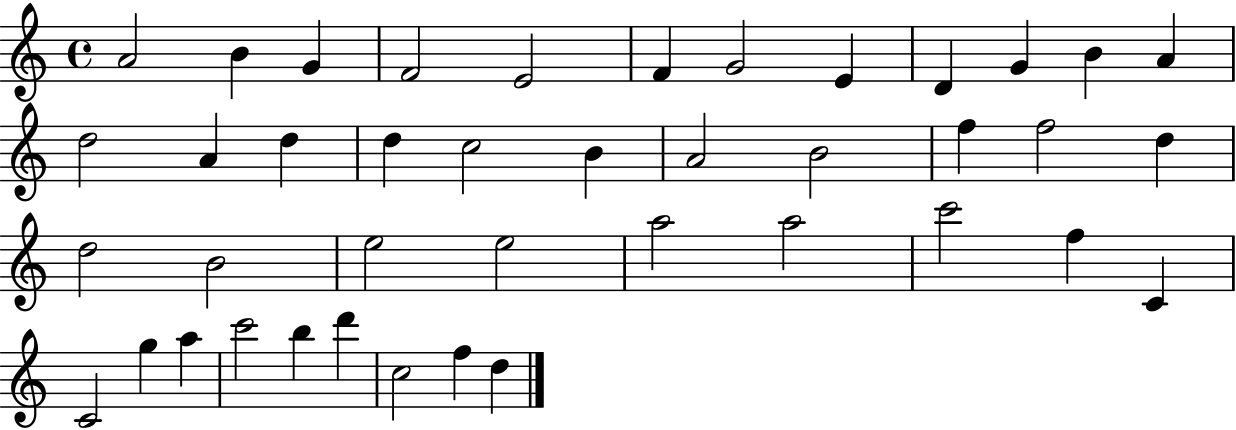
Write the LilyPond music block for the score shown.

{
  \clef treble
  \time 4/4
  \defaultTimeSignature
  \key c \major
  a'2 b'4 g'4 | f'2 e'2 | f'4 g'2 e'4 | d'4 g'4 b'4 a'4 | \break d''2 a'4 d''4 | d''4 c''2 b'4 | a'2 b'2 | f''4 f''2 d''4 | \break d''2 b'2 | e''2 e''2 | a''2 a''2 | c'''2 f''4 c'4 | \break c'2 g''4 a''4 | c'''2 b''4 d'''4 | c''2 f''4 d''4 | \bar "|."
}